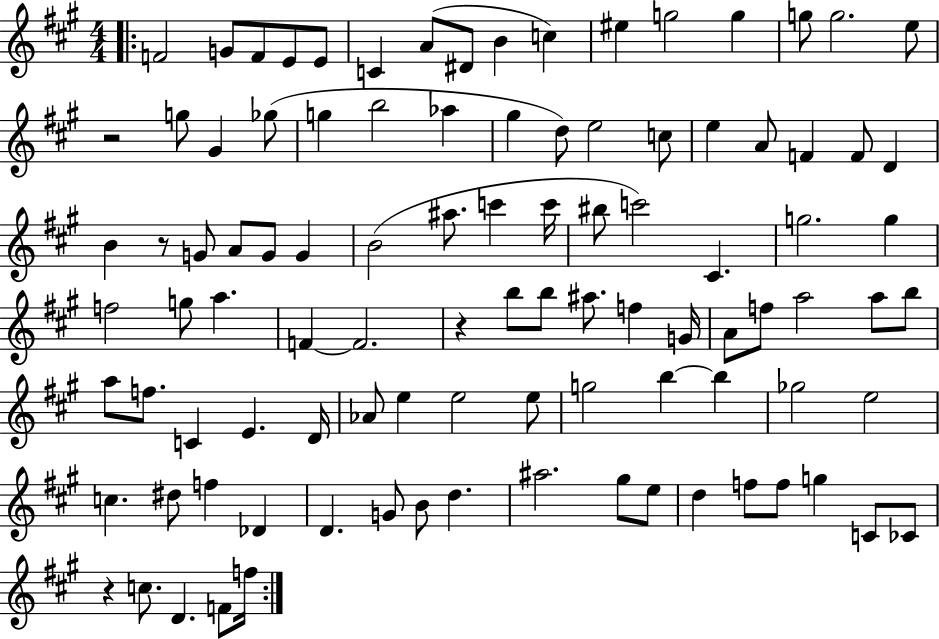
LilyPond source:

{
  \clef treble
  \numericTimeSignature
  \time 4/4
  \key a \major
  \repeat volta 2 { \bar ".|:" f'2 g'8 f'8 e'8 e'8 | c'4 a'8( dis'8 b'4 c''4) | eis''4 g''2 g''4 | g''8 g''2. e''8 | \break r2 g''8 gis'4 ges''8( | g''4 b''2 aes''4 | gis''4 d''8) e''2 c''8 | e''4 a'8 f'4 f'8 d'4 | \break b'4 r8 g'8 a'8 g'8 g'4 | b'2( ais''8. c'''4 c'''16 | bis''8 c'''2) cis'4. | g''2. g''4 | \break f''2 g''8 a''4. | f'4~ f'2. | r4 b''8 b''8 ais''8. f''4 g'16 | a'8 f''8 a''2 a''8 b''8 | \break a''8 f''8. c'4 e'4. d'16 | aes'8 e''4 e''2 e''8 | g''2 b''4~ b''4 | ges''2 e''2 | \break c''4. dis''8 f''4 des'4 | d'4. g'8 b'8 d''4. | ais''2. gis''8 e''8 | d''4 f''8 f''8 g''4 c'8 ces'8 | \break r4 c''8. d'4. f'8 f''16 | }
}